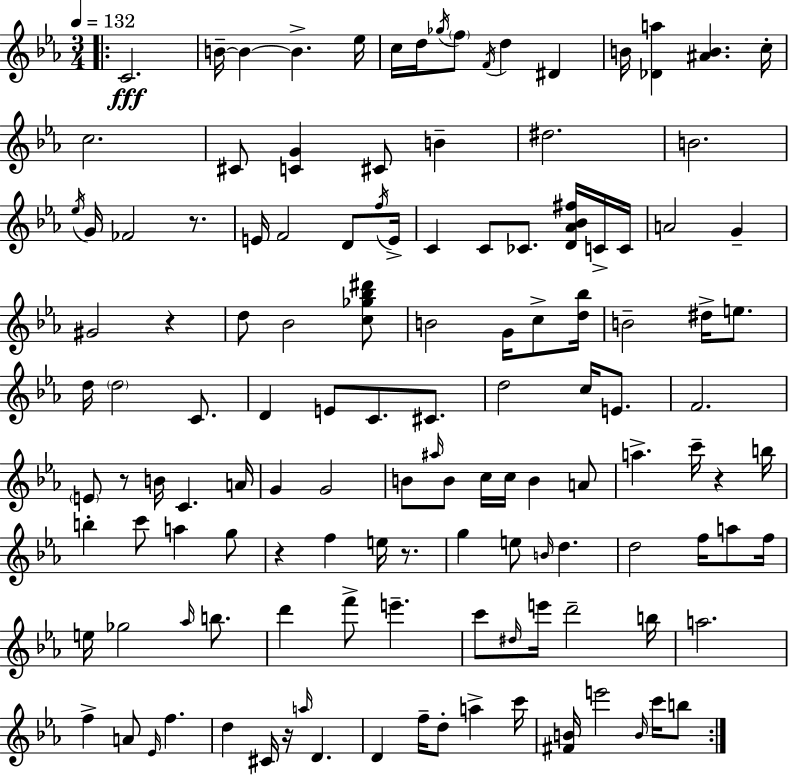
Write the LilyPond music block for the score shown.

{
  \clef treble
  \numericTimeSignature
  \time 3/4
  \key c \minor
  \tempo 4 = 132
  \repeat volta 2 { \bar ".|:" c'2.\fff | b'16--~ b'4~ b'4.-> ees''16 | c''16 d''16 \acciaccatura { ges''16 } \parenthesize f''8 \acciaccatura { f'16 } d''4 dis'4 | b'16 <des' a''>4 <ais' b'>4. c''16-. | \break c''2. | cis'8 <c' g'>4 cis'8 b'4-- | dis''2. | b'2. | \break \acciaccatura { ees''16 } g'16 fes'2 r8. | e'16 f'2 d'8 \acciaccatura { f''16 } e'16-> | c'4 c'8 ces'8. <d' aes' bes' fis''>16 c'16-> c'16 | a'2 g'4-- | \break gis'2 r4 | d''8 bes'2 <c'' ges'' bes'' dis'''>8 | b'2 g'16 c''8-> <d'' bes''>16 | b'2-- dis''16-> e''8. | \break d''16 \parenthesize d''2 c'8. | d'4 e'8 c'8. cis'8. | d''2 c''16 e'8. | f'2. | \break \parenthesize e'8 r8 b'16 c'4. a'16 | g'4 g'2 | b'8 \grace { ais''16 } b'8 c''16 c''16 b'4 a'8 | a''4.-> c'''16-- r4 b''16 | \break b''4-. c'''8 a''4 g''8 | r4 f''4 e''16 r8. | g''4 e''8 \grace { b'16 } d''4. | d''2 f''16 a''8 f''16 | \break e''16 ges''2 \grace { aes''16 } b''8. | d'''4 f'''8-> e'''4.-- | c'''8 \grace { dis''16 } e'''16 d'''2-- b''16 | a''2. | \break f''4-> a'8 \grace { ees'16 } f''4. | d''4 cis'16 r16 \grace { a''16 } d'4. | d'4 f''16-- d''8-. a''4-> c'''16 | <fis' b'>16 e'''2 \grace { b'16 } c'''16 b''8 | \break }
}